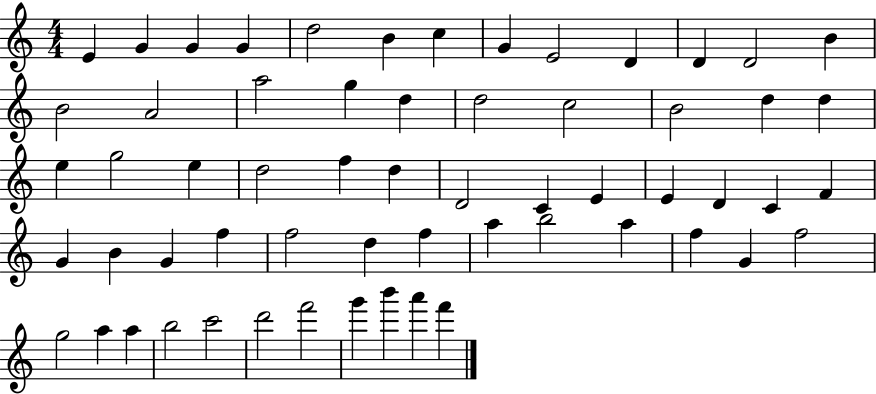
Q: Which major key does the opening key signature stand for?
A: C major